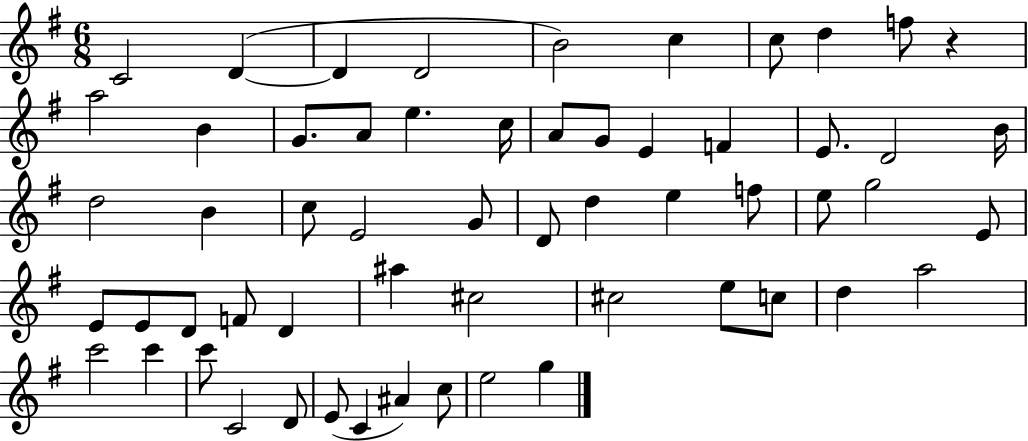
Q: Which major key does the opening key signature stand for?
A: G major